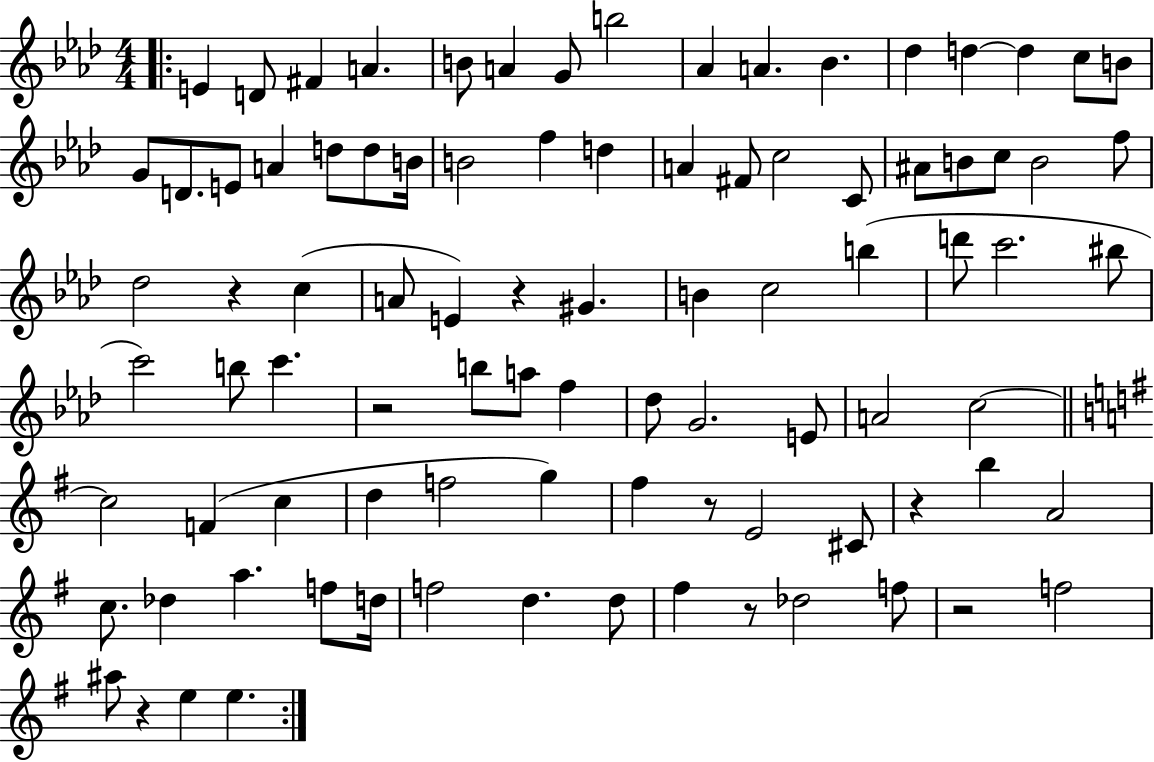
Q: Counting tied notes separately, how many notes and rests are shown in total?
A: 91